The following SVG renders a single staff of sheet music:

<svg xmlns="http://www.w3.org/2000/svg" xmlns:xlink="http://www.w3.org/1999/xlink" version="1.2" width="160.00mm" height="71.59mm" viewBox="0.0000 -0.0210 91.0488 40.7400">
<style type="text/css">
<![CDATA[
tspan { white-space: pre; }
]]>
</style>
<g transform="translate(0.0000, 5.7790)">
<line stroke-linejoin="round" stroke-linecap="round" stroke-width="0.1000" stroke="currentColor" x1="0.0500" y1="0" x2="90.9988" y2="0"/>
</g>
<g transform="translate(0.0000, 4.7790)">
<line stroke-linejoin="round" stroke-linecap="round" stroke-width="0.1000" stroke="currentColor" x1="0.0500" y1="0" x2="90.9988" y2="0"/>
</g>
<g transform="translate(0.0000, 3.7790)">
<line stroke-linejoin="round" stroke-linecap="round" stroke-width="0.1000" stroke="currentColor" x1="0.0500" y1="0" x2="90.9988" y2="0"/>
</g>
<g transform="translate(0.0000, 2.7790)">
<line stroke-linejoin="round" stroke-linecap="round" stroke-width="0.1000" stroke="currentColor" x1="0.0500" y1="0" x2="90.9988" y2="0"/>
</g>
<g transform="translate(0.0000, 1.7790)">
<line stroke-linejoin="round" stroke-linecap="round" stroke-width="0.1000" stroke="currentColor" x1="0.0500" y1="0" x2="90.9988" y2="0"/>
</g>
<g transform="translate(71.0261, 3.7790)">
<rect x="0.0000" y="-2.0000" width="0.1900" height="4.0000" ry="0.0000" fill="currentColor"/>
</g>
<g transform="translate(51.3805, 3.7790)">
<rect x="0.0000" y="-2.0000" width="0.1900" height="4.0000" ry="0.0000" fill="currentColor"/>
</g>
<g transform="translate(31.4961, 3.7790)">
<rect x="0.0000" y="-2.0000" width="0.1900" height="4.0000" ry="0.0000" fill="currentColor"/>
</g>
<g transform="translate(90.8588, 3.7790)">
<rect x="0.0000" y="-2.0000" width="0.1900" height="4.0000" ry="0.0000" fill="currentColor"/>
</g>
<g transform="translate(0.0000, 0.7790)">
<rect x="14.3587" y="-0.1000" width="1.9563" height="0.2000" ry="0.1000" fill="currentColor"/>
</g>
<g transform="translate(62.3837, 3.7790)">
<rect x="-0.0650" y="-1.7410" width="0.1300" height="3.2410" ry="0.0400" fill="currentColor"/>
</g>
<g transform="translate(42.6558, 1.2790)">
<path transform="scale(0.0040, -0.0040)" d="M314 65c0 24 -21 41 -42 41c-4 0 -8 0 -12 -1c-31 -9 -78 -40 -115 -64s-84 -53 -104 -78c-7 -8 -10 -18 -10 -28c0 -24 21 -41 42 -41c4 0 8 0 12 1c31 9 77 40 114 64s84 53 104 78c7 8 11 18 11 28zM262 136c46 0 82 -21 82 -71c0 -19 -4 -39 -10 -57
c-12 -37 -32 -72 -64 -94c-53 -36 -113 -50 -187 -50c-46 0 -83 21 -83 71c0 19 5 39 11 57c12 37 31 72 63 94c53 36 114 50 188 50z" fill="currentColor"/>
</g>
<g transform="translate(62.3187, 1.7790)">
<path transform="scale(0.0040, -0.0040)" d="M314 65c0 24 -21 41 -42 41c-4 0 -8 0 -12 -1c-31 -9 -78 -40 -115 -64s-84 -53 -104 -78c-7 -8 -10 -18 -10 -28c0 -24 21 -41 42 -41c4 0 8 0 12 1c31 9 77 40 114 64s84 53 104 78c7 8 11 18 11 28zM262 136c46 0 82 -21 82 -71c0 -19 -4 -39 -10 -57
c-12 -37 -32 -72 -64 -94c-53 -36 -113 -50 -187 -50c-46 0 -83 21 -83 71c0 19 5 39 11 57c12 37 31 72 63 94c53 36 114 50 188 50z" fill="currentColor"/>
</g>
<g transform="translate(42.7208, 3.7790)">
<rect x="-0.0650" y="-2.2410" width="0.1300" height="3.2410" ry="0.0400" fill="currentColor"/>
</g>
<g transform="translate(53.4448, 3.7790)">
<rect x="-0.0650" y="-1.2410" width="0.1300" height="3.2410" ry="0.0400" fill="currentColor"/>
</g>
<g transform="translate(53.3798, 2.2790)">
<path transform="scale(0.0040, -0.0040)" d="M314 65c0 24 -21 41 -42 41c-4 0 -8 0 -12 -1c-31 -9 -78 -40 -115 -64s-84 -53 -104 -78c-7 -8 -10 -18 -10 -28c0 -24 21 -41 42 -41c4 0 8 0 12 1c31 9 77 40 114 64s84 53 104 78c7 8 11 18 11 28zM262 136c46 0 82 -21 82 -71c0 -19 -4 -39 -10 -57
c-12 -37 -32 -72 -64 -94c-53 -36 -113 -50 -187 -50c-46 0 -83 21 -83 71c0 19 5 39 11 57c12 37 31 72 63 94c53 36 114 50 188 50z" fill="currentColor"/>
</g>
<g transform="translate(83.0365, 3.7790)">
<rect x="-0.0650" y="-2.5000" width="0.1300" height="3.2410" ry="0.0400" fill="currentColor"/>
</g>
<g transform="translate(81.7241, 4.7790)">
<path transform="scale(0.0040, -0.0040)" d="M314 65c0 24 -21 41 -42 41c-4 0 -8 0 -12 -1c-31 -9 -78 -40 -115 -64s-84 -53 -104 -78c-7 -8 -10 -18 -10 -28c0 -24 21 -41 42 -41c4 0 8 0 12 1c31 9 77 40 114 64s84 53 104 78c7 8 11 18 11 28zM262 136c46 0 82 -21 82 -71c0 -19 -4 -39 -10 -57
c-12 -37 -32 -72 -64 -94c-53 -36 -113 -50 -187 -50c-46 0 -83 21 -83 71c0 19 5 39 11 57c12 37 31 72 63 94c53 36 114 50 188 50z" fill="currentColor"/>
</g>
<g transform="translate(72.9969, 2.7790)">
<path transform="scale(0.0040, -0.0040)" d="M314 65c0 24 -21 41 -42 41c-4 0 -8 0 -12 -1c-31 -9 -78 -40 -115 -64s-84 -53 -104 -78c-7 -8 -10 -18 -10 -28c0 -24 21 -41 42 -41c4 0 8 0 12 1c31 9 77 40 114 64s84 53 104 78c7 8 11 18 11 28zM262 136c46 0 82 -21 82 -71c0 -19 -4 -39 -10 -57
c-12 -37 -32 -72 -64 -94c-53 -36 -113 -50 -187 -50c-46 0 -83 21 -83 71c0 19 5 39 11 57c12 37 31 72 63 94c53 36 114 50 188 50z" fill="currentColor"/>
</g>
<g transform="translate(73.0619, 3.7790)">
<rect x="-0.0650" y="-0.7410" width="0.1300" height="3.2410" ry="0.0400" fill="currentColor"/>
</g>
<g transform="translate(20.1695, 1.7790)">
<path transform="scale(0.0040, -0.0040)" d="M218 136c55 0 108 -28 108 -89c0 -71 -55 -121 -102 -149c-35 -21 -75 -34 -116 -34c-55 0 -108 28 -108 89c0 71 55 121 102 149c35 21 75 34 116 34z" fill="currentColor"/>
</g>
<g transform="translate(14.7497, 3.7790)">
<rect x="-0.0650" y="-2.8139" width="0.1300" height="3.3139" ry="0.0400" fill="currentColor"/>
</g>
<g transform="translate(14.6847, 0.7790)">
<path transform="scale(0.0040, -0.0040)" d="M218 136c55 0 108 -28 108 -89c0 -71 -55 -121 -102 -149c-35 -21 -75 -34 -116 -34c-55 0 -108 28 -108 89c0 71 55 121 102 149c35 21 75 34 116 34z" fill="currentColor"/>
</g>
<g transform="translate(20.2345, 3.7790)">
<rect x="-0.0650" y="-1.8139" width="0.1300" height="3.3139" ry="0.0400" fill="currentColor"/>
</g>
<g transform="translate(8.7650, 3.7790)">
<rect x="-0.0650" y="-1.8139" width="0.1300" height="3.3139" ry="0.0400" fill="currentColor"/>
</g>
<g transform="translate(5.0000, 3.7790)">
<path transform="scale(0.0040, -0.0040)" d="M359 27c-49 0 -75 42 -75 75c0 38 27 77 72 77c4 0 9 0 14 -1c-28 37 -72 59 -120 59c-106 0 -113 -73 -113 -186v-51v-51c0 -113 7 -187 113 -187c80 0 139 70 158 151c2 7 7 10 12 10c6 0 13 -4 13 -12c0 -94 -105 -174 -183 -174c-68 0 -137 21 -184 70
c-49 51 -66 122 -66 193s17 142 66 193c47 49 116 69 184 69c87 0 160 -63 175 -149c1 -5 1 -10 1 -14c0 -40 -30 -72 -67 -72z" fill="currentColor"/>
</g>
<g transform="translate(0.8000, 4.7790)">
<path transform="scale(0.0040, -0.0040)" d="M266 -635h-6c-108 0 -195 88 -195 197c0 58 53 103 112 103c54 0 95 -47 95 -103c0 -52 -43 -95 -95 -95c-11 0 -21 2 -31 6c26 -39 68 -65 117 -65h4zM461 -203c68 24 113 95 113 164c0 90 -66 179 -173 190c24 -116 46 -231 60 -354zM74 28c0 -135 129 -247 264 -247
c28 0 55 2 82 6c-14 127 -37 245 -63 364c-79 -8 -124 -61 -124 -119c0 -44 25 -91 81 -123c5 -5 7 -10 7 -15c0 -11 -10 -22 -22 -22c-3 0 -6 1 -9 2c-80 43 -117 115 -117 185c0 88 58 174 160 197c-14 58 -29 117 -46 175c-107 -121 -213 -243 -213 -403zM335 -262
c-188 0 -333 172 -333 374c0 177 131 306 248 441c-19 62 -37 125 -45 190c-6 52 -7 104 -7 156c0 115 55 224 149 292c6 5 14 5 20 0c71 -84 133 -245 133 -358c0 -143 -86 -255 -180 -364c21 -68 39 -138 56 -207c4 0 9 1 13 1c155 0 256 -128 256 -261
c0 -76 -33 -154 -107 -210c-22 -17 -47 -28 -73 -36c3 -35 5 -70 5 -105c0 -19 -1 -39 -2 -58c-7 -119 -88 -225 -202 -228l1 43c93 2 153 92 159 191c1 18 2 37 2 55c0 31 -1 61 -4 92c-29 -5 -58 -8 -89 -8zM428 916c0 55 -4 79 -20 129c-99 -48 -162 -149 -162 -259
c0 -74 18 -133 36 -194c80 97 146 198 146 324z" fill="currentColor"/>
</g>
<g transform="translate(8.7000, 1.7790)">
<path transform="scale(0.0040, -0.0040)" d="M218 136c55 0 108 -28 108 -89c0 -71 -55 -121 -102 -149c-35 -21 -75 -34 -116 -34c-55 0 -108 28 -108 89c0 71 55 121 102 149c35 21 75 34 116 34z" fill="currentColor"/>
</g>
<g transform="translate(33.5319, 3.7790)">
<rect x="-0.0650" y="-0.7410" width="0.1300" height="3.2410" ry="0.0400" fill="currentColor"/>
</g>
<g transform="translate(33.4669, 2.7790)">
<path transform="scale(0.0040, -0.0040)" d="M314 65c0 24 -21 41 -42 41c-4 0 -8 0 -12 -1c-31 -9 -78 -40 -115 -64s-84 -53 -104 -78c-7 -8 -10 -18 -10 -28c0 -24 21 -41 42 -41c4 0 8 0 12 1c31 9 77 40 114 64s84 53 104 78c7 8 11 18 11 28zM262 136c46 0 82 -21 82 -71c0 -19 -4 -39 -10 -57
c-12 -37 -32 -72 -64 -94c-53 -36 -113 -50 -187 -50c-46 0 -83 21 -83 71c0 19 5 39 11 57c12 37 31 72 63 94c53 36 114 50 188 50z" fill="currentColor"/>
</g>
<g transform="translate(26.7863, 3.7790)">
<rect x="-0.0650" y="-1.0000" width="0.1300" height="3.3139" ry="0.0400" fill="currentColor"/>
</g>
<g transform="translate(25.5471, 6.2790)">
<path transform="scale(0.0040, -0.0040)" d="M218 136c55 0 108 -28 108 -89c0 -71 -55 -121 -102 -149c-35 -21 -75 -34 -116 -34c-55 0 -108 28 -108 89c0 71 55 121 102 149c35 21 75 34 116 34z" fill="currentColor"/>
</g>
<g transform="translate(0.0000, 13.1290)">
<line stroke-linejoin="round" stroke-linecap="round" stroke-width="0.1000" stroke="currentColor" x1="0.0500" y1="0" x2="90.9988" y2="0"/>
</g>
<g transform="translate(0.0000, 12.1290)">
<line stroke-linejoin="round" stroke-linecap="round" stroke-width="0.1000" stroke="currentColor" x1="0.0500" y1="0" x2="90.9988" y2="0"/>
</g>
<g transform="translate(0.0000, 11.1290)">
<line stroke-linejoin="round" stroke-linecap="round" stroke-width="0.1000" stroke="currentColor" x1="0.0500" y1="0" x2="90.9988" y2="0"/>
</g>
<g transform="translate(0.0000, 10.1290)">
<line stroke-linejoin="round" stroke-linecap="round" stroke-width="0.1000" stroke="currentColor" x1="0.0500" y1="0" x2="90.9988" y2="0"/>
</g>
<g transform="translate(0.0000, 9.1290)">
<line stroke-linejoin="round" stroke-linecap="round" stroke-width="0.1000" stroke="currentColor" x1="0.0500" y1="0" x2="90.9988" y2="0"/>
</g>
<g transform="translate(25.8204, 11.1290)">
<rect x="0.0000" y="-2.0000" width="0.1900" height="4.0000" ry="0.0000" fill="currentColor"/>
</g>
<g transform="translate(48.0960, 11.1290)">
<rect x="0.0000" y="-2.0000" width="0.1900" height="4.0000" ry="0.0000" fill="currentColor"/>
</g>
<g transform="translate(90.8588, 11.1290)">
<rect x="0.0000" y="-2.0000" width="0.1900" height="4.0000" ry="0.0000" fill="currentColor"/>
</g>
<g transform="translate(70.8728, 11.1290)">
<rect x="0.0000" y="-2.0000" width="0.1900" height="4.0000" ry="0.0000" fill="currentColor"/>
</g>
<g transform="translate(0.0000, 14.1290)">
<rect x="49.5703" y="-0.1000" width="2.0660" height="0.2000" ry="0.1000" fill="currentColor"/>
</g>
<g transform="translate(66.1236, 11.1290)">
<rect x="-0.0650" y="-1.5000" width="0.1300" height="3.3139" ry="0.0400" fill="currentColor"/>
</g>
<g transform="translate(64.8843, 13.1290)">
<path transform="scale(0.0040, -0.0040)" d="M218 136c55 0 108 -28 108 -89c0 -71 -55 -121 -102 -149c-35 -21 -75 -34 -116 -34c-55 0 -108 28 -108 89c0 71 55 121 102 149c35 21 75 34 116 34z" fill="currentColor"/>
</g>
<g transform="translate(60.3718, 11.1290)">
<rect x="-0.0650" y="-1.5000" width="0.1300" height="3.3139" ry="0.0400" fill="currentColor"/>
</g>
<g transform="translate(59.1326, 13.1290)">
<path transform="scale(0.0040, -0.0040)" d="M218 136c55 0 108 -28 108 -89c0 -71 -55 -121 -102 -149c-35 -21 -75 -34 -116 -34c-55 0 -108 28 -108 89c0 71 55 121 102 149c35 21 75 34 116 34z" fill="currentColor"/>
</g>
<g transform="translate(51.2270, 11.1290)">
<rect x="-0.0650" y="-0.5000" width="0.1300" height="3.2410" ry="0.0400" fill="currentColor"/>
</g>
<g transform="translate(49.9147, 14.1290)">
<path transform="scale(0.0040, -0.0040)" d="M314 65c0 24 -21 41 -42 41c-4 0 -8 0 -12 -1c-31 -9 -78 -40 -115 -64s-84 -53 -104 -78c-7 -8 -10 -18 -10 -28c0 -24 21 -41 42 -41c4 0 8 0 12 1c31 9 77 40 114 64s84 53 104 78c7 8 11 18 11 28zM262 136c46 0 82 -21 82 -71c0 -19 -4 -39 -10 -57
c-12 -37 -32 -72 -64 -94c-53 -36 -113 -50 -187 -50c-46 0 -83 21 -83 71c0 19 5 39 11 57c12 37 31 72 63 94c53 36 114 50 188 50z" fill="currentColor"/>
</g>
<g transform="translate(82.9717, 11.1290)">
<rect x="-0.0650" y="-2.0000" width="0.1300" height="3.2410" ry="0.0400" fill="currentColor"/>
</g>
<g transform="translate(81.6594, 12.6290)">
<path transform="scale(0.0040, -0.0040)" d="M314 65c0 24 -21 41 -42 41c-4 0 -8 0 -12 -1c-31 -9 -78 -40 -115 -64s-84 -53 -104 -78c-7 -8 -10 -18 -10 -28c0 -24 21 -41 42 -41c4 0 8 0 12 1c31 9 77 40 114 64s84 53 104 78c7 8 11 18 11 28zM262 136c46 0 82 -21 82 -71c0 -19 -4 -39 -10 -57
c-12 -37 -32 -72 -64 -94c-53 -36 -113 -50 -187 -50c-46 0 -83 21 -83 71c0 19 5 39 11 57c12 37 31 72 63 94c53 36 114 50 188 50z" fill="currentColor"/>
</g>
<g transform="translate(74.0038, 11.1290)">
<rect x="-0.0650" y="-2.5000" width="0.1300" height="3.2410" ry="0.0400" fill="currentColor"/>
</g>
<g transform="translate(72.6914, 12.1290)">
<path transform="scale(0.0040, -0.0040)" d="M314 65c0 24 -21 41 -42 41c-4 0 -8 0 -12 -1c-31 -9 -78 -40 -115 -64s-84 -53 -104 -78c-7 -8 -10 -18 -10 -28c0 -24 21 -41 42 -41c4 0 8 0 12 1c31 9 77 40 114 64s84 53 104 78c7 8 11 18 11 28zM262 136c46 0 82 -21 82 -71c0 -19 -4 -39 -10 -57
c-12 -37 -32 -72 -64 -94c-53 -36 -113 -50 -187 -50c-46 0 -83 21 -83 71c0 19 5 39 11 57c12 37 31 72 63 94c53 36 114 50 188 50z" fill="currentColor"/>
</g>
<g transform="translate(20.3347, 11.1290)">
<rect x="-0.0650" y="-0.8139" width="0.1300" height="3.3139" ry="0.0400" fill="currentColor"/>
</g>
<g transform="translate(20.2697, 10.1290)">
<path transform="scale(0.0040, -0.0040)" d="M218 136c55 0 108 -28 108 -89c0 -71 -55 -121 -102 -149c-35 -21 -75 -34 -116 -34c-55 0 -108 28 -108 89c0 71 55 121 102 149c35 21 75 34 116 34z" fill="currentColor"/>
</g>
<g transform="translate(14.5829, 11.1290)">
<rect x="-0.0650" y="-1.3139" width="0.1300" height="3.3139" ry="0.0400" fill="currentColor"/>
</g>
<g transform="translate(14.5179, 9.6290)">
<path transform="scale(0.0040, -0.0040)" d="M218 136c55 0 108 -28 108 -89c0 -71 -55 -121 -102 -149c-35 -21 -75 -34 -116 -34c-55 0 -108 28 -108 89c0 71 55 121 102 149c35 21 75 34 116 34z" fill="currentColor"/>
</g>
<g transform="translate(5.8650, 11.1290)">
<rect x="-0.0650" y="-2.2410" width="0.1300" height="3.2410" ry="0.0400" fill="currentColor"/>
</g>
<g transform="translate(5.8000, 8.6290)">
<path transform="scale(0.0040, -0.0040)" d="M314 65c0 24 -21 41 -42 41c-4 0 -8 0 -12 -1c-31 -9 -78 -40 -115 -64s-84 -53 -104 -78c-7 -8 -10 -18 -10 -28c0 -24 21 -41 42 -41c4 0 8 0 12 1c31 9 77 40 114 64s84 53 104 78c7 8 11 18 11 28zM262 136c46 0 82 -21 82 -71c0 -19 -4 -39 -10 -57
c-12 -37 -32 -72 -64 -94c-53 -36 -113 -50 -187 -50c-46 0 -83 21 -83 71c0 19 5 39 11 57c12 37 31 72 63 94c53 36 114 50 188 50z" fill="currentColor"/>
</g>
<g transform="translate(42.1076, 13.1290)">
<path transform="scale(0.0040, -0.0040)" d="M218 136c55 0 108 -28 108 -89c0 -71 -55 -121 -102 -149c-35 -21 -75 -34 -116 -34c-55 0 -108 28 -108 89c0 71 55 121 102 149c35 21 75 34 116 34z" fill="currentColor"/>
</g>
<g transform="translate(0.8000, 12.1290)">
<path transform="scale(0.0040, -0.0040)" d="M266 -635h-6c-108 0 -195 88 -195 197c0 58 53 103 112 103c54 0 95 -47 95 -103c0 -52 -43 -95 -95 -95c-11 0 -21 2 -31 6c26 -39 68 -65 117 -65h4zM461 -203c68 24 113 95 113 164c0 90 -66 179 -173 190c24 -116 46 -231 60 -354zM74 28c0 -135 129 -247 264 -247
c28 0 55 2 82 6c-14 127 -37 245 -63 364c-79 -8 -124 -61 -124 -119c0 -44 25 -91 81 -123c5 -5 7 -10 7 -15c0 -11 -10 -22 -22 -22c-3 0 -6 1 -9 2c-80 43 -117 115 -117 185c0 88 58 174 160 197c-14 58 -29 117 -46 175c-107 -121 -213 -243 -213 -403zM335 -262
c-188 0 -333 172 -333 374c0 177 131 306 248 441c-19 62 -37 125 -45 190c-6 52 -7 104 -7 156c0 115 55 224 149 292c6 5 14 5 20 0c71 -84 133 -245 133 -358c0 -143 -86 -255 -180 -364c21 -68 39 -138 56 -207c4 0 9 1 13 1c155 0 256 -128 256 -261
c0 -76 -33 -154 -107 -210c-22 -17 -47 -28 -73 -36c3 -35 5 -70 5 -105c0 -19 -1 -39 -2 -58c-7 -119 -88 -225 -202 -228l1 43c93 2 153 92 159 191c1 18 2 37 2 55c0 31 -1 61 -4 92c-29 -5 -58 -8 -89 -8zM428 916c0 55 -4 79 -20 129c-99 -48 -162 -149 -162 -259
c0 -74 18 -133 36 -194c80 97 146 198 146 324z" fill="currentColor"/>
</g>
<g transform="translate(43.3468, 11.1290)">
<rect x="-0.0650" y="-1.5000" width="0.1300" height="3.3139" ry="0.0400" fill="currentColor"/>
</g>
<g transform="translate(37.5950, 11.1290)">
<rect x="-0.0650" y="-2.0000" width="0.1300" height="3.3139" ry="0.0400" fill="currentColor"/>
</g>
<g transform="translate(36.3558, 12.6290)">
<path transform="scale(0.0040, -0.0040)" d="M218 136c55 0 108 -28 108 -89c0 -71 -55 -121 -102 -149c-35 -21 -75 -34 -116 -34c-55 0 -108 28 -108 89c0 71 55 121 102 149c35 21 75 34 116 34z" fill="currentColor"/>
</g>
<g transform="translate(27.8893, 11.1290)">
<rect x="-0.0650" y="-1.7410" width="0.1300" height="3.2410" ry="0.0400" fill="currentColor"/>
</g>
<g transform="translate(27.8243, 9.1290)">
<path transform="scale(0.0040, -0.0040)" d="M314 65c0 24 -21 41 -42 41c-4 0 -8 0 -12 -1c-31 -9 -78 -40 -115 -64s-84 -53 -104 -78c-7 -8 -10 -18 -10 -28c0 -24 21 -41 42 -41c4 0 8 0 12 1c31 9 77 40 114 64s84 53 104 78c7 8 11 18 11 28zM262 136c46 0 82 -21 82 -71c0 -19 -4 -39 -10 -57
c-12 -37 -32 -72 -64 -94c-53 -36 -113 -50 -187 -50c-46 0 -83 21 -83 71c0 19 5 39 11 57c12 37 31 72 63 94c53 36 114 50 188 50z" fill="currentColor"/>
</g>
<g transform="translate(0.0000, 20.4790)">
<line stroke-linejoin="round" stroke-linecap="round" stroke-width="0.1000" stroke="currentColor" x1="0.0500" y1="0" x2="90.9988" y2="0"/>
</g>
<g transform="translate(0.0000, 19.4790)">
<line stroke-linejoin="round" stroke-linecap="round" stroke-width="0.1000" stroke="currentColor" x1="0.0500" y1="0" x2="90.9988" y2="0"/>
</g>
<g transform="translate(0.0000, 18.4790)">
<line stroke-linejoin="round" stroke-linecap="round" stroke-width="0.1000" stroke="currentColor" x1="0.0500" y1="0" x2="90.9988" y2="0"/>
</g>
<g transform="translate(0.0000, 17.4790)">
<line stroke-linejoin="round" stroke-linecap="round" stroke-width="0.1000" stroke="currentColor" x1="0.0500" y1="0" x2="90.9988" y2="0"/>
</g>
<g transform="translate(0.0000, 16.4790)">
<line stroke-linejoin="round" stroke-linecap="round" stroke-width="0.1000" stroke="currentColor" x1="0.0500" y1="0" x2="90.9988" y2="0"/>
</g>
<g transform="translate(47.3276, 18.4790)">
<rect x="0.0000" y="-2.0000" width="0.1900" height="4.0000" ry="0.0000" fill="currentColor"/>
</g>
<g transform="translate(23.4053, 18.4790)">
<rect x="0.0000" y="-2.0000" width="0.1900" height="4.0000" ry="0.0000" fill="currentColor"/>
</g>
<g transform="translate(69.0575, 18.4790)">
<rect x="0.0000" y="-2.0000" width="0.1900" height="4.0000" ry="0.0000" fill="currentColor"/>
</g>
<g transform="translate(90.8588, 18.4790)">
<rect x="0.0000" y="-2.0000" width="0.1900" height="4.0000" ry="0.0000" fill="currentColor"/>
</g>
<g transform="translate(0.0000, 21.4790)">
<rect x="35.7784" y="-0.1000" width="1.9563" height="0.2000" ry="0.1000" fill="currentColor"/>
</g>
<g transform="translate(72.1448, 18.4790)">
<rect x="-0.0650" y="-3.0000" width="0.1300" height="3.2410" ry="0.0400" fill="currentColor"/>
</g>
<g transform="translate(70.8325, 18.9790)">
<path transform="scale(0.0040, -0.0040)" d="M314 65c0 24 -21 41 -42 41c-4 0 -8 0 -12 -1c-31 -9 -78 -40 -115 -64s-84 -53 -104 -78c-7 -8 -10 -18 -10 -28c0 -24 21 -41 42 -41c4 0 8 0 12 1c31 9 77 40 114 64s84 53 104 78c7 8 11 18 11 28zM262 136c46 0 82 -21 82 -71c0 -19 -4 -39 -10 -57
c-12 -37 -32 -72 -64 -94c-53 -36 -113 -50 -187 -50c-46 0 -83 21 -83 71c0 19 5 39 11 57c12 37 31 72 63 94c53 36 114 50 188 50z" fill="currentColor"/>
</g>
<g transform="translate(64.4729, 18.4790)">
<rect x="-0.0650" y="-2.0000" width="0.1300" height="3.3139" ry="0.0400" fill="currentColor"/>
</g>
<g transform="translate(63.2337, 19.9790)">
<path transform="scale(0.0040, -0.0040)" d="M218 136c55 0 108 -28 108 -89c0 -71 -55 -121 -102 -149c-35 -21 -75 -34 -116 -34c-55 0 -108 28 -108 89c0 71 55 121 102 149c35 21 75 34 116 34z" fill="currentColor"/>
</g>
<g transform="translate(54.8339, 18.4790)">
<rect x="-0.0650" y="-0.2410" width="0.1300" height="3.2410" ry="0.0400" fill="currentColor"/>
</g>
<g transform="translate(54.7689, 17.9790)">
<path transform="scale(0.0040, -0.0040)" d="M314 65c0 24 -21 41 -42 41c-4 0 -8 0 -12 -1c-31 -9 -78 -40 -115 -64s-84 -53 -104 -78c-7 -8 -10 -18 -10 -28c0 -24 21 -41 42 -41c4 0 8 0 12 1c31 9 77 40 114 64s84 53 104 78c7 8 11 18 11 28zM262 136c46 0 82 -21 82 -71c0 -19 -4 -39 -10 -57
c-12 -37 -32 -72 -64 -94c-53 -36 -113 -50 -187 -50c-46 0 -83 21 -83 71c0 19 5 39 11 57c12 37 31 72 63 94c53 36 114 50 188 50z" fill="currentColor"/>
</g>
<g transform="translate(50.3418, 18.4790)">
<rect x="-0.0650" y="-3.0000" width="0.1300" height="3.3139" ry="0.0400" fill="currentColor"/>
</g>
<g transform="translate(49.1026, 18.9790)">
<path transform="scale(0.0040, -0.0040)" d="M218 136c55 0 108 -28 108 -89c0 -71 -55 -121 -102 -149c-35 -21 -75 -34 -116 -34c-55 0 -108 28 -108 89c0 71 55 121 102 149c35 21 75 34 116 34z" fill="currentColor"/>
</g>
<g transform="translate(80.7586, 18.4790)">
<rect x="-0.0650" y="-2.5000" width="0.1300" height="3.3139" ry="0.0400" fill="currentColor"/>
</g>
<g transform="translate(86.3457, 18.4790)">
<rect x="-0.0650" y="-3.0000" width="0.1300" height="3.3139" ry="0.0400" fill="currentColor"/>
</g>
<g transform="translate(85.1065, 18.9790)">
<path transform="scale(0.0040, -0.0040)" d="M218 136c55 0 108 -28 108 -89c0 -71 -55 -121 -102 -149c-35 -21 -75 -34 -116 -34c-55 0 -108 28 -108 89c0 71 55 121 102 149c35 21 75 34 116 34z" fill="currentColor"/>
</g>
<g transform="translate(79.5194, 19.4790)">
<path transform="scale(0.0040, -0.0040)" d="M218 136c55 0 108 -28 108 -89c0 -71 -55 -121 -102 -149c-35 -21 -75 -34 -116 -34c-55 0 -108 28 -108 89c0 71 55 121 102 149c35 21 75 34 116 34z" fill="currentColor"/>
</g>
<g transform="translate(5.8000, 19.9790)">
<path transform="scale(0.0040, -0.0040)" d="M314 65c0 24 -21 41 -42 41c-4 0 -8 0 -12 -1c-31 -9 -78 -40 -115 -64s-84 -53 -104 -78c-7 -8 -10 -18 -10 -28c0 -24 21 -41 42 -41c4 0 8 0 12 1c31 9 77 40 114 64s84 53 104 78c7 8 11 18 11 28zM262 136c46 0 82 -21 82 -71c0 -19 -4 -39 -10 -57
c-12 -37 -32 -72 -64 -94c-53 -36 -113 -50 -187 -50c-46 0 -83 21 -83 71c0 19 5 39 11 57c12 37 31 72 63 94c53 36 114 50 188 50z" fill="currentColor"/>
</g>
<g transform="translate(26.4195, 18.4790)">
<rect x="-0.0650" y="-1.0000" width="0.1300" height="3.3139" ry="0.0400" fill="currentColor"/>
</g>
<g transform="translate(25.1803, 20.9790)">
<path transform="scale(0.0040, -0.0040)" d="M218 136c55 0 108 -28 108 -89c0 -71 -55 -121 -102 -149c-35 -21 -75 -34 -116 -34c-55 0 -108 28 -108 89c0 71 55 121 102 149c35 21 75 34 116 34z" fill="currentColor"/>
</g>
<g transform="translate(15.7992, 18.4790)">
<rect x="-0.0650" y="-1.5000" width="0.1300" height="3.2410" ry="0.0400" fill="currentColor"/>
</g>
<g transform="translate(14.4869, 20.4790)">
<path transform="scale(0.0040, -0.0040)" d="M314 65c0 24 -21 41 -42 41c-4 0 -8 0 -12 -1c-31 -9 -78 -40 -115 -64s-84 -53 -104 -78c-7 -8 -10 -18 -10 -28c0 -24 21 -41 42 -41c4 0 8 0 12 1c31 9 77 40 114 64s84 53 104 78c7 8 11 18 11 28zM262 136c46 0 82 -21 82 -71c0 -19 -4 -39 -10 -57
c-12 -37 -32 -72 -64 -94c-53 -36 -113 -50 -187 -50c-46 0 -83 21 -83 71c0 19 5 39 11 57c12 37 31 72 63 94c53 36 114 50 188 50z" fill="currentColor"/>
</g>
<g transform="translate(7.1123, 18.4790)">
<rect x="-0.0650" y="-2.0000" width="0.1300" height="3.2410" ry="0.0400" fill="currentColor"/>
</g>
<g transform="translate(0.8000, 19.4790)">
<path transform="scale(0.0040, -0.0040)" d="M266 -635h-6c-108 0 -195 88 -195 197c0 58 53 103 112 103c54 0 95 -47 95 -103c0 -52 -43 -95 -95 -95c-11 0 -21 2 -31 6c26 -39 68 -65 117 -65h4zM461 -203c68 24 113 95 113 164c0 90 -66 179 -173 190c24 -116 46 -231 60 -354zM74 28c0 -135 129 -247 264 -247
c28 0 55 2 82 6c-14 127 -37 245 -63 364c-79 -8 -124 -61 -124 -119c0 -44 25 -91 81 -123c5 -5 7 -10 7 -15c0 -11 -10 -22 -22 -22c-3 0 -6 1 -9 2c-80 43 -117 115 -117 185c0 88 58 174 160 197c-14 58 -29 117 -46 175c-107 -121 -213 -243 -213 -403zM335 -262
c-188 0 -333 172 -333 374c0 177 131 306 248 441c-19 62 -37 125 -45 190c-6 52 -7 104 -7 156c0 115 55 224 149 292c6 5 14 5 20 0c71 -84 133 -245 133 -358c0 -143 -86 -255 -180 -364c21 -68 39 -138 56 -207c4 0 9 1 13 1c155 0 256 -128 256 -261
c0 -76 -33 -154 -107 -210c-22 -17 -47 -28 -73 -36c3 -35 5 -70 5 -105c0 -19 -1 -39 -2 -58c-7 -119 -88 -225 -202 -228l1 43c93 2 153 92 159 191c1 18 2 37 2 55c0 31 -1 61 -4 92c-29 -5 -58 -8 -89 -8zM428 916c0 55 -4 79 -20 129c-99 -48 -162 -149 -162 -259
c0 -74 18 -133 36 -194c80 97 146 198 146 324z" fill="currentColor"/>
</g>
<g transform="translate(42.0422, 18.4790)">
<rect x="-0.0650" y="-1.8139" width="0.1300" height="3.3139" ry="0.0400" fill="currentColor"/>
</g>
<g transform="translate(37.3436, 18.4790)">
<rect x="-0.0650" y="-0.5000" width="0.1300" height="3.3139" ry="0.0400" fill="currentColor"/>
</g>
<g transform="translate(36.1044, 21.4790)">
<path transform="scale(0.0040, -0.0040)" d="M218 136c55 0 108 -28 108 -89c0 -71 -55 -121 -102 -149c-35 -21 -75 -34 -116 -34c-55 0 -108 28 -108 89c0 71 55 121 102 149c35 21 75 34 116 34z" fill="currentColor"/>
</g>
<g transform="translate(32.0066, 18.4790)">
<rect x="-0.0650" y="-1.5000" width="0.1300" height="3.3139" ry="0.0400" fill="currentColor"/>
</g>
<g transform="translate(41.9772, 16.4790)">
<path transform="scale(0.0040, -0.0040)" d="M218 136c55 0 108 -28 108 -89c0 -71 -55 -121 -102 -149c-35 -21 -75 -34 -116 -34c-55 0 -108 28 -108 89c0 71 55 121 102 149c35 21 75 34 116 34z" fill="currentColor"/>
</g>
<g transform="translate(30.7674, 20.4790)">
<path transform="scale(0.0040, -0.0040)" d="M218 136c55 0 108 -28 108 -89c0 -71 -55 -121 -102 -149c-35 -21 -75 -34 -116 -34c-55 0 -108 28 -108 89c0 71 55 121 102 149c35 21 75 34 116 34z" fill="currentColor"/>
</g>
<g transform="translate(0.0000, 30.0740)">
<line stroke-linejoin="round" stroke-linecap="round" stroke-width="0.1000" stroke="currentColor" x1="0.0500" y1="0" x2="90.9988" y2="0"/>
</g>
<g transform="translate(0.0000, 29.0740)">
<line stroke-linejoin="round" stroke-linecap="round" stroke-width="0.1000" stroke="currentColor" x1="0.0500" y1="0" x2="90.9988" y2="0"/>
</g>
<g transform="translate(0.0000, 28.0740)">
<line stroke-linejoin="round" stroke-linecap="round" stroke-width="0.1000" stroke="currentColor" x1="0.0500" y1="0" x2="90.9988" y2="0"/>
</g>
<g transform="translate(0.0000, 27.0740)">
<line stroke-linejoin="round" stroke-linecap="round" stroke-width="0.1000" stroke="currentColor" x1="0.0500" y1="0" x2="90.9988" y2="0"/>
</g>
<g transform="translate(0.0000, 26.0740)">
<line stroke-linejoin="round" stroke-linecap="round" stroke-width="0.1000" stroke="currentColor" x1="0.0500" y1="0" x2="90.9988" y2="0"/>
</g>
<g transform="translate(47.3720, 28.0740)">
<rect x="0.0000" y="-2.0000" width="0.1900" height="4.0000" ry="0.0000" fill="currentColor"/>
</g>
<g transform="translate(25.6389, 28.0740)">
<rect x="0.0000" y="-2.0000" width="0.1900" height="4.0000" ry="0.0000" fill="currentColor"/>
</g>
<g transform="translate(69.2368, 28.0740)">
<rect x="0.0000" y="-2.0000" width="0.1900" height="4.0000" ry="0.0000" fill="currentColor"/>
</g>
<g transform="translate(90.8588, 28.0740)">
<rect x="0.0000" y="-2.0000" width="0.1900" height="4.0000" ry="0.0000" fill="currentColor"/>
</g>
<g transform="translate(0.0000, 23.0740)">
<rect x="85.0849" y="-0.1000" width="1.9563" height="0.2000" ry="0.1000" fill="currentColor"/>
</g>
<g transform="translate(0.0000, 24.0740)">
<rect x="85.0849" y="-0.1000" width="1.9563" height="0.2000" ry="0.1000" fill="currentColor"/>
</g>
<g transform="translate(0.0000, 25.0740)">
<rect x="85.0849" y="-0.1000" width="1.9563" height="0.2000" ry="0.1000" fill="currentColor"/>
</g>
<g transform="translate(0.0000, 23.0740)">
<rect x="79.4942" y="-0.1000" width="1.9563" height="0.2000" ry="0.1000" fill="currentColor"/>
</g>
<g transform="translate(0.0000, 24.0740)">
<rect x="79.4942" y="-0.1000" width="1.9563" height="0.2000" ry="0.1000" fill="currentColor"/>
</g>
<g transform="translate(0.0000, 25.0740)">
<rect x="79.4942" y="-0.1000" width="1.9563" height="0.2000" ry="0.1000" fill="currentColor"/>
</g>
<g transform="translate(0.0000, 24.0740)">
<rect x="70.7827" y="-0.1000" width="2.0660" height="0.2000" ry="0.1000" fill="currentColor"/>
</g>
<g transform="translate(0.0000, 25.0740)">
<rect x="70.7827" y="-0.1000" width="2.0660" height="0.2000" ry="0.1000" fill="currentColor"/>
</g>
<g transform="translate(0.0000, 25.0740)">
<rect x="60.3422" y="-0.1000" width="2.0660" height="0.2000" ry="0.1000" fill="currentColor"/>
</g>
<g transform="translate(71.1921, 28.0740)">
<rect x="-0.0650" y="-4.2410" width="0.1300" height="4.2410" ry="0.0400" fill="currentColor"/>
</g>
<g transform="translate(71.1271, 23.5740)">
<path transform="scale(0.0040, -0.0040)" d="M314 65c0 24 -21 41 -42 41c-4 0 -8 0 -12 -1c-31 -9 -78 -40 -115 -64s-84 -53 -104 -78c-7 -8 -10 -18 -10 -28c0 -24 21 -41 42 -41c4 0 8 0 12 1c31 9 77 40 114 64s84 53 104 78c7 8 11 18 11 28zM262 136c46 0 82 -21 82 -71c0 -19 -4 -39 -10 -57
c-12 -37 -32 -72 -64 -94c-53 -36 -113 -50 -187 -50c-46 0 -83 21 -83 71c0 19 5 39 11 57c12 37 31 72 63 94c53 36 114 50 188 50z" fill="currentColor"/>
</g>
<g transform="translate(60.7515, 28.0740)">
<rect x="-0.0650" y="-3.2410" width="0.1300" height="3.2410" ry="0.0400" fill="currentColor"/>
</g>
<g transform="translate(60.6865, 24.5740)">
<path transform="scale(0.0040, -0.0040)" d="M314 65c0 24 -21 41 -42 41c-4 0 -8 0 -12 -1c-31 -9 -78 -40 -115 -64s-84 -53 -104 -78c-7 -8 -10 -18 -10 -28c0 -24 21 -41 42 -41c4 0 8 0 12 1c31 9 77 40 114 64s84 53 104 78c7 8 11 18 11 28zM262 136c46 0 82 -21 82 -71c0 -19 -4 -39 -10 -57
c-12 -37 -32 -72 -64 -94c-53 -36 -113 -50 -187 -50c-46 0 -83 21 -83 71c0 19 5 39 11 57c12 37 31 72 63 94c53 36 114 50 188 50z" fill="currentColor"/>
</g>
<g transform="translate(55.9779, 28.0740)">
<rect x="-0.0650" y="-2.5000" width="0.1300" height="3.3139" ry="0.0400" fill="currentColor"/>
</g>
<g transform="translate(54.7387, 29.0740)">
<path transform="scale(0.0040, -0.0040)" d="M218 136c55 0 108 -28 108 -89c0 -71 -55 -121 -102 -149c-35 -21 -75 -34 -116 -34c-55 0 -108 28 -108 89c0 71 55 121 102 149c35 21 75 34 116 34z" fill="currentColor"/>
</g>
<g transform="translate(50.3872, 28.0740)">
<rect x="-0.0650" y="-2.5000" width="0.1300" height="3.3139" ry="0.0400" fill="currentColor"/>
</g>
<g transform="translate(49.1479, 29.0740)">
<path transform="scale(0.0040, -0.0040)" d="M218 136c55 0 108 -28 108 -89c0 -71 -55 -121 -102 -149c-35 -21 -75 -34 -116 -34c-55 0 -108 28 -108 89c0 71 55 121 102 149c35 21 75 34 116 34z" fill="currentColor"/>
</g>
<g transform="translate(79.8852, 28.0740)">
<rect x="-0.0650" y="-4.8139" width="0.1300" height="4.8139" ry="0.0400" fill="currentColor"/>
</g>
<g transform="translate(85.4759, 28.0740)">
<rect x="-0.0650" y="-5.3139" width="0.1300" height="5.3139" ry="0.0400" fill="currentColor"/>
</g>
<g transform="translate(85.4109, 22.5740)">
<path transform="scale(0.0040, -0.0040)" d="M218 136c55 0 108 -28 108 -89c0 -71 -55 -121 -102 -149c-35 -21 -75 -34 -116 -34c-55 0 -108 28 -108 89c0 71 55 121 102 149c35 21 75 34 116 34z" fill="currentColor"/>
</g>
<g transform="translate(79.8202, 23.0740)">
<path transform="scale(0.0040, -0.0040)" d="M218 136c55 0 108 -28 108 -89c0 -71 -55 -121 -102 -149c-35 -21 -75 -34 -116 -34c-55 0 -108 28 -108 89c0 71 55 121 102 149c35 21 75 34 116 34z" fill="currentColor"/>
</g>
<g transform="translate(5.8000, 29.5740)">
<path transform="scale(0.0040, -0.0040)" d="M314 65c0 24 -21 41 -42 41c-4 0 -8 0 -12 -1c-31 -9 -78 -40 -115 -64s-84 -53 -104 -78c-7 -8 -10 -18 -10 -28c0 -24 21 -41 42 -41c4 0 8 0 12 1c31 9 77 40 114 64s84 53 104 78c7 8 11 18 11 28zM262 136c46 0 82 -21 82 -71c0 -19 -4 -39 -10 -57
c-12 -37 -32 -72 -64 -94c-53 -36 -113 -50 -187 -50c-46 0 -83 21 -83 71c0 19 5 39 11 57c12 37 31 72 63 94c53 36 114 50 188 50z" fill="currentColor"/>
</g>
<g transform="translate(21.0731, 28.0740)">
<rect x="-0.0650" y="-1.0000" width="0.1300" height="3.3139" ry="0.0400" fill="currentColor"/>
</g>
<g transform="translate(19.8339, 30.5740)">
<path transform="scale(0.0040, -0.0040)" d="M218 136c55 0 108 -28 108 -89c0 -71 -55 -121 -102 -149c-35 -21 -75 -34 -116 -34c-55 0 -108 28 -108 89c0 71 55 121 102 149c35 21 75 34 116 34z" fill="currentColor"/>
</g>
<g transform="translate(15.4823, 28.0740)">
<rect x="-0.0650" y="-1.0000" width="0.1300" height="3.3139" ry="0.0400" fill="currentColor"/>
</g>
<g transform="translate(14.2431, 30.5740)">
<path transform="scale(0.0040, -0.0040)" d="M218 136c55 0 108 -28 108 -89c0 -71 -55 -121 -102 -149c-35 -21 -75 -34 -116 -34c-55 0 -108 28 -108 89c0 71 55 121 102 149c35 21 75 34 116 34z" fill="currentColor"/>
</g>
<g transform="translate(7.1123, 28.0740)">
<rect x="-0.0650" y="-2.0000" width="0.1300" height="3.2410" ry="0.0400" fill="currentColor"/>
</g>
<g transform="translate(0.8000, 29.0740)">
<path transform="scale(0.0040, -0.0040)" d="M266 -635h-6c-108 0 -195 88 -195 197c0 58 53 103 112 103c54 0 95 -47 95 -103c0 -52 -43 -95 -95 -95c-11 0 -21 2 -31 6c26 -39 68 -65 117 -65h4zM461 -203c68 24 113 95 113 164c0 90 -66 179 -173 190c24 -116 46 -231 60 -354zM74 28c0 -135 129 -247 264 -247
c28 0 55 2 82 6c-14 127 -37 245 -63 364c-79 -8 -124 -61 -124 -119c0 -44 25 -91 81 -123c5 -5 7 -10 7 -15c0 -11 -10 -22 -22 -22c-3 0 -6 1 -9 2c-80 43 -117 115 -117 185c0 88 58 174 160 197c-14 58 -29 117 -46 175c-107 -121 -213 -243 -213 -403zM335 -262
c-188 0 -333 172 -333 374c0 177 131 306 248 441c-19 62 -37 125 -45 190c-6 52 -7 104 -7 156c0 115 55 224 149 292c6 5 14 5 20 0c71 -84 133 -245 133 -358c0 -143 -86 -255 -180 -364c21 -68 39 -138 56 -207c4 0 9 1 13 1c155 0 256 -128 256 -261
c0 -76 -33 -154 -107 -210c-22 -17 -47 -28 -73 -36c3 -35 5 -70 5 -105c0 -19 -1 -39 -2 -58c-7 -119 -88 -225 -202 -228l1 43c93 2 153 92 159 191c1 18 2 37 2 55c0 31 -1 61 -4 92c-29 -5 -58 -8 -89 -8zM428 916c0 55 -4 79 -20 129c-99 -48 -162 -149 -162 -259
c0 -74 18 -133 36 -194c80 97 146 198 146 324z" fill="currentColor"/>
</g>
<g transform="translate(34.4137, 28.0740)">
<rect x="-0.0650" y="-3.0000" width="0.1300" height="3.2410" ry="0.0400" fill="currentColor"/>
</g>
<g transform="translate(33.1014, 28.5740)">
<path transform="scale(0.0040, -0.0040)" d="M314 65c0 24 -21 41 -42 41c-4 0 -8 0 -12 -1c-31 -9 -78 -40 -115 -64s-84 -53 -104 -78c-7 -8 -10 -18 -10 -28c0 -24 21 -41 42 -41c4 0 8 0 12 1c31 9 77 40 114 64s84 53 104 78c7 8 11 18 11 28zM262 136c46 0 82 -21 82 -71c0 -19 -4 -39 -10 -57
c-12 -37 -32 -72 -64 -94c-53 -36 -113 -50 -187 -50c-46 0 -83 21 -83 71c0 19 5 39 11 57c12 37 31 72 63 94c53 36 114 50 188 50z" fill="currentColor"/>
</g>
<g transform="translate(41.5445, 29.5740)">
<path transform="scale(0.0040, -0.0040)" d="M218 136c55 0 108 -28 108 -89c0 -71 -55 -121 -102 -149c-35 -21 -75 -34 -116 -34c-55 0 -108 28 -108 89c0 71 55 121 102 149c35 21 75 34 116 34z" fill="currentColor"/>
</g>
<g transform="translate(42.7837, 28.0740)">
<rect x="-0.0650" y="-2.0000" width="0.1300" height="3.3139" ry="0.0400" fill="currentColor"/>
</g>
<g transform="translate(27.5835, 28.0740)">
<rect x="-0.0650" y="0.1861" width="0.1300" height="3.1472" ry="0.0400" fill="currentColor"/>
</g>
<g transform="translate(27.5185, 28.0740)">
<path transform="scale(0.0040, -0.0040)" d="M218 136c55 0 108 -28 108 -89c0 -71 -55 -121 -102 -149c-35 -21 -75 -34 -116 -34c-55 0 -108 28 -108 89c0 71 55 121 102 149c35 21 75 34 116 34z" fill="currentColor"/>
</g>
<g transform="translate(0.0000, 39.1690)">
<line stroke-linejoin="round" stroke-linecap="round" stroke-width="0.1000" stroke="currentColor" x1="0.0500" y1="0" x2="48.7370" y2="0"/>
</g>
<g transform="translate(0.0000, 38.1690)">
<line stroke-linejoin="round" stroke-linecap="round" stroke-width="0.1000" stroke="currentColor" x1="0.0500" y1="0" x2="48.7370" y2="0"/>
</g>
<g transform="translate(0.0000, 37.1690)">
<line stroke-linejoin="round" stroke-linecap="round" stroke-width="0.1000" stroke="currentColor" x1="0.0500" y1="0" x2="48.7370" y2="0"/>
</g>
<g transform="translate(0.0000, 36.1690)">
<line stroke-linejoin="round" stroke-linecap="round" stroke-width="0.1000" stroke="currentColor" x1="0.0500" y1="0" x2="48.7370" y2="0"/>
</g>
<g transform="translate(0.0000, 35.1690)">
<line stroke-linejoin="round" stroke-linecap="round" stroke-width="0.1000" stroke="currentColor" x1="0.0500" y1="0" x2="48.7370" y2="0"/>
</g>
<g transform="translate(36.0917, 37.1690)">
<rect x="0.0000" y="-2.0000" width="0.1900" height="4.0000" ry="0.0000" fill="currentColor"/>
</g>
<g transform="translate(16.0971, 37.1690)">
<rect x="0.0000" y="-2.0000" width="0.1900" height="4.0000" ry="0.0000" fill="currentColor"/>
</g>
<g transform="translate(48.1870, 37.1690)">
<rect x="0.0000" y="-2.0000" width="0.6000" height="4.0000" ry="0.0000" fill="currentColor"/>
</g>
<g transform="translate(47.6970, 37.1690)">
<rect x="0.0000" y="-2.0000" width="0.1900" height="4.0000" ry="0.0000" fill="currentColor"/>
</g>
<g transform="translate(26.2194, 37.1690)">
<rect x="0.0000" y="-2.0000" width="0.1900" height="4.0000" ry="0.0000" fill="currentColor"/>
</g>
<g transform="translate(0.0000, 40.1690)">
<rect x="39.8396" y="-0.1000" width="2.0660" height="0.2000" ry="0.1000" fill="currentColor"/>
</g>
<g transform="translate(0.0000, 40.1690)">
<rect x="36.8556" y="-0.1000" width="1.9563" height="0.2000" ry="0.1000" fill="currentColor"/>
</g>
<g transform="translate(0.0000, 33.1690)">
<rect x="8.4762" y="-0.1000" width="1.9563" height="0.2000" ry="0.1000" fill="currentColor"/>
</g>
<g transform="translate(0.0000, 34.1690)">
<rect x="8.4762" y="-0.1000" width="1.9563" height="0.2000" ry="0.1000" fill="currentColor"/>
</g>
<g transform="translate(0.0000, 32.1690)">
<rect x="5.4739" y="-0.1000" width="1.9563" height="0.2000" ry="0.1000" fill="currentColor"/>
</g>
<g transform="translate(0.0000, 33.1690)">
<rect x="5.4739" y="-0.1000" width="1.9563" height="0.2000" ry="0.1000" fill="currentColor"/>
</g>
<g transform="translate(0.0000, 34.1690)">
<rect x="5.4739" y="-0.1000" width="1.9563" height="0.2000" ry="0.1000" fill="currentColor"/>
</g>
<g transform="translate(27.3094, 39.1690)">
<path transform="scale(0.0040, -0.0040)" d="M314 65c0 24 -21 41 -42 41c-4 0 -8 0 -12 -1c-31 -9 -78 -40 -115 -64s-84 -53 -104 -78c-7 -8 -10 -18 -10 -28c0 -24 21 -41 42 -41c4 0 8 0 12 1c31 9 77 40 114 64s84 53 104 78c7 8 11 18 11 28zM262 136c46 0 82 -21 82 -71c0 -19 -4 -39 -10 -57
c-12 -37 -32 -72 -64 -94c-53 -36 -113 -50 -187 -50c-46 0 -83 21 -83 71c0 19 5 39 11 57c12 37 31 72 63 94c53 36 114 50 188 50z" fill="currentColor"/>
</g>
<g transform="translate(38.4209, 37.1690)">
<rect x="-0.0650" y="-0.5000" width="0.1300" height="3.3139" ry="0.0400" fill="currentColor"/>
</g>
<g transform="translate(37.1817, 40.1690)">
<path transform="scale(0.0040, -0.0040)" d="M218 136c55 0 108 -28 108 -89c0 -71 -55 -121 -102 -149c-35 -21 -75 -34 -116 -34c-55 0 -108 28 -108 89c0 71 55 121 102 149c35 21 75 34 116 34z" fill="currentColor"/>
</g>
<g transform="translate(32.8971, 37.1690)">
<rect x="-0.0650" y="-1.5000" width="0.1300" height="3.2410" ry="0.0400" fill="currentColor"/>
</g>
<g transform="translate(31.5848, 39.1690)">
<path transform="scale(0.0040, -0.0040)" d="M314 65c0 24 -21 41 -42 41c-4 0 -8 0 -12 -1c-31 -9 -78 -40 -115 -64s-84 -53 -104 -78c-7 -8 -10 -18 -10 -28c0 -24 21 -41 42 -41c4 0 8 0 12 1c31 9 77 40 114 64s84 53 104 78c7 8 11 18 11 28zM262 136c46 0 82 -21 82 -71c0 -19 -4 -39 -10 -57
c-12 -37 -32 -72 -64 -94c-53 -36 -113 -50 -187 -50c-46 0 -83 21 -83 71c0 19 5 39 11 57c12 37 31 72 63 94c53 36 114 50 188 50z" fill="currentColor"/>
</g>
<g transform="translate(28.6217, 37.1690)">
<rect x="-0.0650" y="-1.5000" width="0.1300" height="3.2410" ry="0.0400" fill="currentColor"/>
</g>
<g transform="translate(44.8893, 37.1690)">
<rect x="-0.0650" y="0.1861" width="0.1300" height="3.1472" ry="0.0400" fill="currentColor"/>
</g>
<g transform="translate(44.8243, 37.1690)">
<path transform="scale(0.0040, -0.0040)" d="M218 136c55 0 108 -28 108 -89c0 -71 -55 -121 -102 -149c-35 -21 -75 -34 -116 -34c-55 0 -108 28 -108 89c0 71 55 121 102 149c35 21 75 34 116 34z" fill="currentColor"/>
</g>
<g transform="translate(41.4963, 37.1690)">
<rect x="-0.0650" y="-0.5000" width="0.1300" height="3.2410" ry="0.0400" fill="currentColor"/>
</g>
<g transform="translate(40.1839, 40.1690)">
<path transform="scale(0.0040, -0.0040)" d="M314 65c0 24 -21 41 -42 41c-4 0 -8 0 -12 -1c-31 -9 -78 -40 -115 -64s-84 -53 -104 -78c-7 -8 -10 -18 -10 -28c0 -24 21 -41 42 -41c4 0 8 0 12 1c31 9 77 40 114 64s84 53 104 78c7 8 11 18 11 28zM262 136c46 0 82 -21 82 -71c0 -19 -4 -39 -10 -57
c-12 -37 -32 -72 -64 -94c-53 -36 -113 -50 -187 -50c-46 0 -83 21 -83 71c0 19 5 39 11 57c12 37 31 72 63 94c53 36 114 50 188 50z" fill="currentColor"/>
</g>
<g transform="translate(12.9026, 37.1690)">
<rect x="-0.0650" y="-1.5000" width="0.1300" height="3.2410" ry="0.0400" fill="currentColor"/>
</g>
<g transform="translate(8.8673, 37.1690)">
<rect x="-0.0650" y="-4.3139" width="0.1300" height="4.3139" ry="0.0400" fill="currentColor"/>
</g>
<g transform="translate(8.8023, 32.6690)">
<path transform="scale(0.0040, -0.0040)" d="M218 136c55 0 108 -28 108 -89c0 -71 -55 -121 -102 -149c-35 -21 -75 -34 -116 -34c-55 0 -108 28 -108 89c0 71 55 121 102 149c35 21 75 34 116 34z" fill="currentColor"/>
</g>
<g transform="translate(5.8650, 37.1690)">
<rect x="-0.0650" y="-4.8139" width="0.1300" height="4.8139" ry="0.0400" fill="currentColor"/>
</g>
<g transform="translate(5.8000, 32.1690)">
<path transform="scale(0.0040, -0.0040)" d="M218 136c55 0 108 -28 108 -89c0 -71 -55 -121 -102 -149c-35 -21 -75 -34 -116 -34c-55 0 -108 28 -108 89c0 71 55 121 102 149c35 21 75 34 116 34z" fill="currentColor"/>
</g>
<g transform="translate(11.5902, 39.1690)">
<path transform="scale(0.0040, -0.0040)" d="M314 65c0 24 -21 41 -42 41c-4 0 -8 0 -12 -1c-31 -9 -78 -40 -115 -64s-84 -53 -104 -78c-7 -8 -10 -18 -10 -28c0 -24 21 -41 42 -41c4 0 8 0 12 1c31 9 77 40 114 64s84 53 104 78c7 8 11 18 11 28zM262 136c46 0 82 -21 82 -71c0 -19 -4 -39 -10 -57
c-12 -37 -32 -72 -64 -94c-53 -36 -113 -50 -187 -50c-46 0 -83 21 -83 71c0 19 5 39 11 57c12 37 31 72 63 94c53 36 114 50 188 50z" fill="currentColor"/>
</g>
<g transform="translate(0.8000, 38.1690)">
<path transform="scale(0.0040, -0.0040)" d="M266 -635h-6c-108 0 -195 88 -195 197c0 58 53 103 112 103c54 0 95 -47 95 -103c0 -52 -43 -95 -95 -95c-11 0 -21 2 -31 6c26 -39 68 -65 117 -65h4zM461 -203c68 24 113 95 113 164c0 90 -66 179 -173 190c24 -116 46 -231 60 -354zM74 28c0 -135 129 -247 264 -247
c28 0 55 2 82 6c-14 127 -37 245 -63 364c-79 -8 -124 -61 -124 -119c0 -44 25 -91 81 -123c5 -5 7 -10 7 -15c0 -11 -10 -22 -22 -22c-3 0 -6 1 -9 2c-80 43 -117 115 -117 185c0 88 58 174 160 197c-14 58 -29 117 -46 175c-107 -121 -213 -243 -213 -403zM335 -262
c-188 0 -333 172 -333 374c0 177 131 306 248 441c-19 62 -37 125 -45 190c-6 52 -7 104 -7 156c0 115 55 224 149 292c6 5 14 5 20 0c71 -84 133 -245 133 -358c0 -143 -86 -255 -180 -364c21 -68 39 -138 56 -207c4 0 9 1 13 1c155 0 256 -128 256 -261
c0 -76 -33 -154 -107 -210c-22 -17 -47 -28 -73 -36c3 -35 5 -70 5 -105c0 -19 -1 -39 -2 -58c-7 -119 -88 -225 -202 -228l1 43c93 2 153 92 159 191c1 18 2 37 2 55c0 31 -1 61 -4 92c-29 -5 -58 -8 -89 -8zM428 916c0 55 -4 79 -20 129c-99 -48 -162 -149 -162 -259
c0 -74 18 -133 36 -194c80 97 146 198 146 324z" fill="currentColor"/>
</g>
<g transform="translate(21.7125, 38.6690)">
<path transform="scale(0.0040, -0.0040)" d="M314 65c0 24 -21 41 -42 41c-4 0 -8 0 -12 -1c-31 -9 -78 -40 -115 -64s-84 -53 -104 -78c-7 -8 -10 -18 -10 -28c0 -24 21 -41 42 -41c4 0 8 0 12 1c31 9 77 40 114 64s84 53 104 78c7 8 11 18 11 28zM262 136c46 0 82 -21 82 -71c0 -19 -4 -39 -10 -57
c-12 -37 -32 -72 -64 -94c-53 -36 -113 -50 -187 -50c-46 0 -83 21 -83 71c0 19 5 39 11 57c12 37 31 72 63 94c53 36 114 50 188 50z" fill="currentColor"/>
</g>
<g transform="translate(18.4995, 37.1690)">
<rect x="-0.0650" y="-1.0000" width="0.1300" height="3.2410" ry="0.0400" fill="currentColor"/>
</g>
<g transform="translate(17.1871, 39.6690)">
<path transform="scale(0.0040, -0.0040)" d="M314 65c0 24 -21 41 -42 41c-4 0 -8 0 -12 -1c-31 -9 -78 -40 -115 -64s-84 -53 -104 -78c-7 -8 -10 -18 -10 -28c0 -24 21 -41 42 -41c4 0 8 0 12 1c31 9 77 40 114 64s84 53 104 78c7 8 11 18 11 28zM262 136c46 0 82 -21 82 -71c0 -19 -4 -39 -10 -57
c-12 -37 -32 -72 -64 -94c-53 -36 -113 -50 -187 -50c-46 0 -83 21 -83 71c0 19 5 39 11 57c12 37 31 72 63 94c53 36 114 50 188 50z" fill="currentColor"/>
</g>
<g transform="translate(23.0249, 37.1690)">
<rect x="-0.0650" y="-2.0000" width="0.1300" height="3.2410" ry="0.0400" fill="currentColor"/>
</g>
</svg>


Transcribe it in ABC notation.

X:1
T:
M:C
L:1/8
K:C
f2 a2 f2 D2 | d4 g4 | e4 f4 | d4 G4 |
g4 e2 d2 | f4 F2 E2 | C4 E2 E2 | G4 F4 |
F4 E4 | D2 E2 C2 f2 | A2 c4 F2 | A4 G2 A2 |
F4 D2 D2 | B2 A4 F2 | G2 G2 b4 | d'4 e'2 f'2 |
e'2 d'2 E4 | D4 F4 | E4 E4 | C2 C4 B2 |]